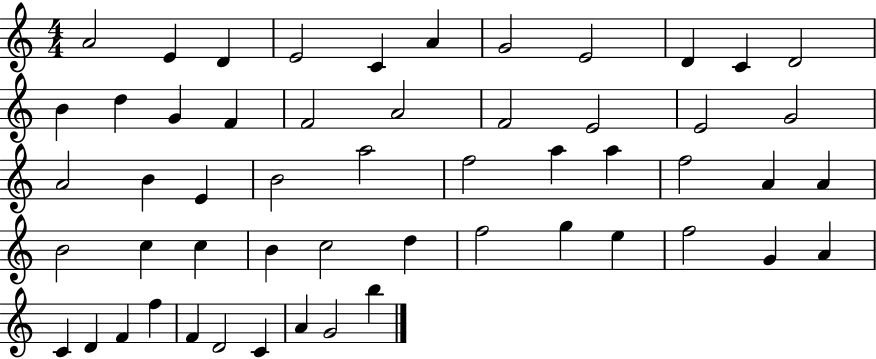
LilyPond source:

{
  \clef treble
  \numericTimeSignature
  \time 4/4
  \key c \major
  a'2 e'4 d'4 | e'2 c'4 a'4 | g'2 e'2 | d'4 c'4 d'2 | \break b'4 d''4 g'4 f'4 | f'2 a'2 | f'2 e'2 | e'2 g'2 | \break a'2 b'4 e'4 | b'2 a''2 | f''2 a''4 a''4 | f''2 a'4 a'4 | \break b'2 c''4 c''4 | b'4 c''2 d''4 | f''2 g''4 e''4 | f''2 g'4 a'4 | \break c'4 d'4 f'4 f''4 | f'4 d'2 c'4 | a'4 g'2 b''4 | \bar "|."
}